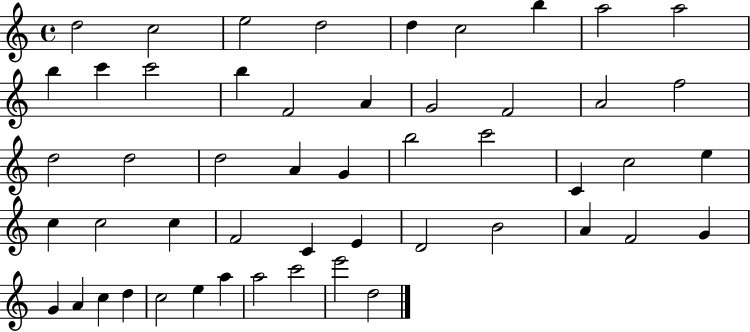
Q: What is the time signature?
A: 4/4